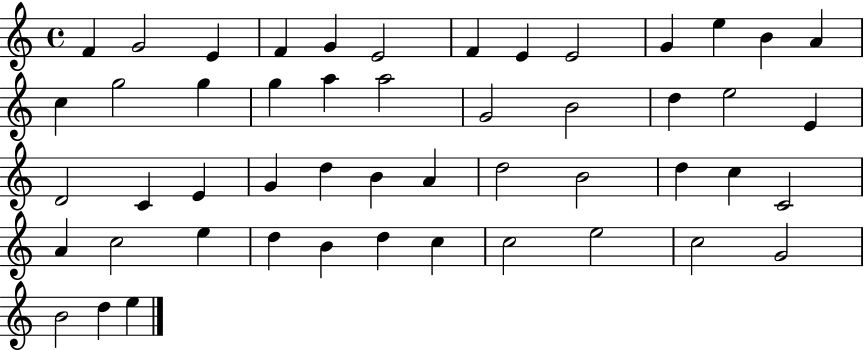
F4/q G4/h E4/q F4/q G4/q E4/h F4/q E4/q E4/h G4/q E5/q B4/q A4/q C5/q G5/h G5/q G5/q A5/q A5/h G4/h B4/h D5/q E5/h E4/q D4/h C4/q E4/q G4/q D5/q B4/q A4/q D5/h B4/h D5/q C5/q C4/h A4/q C5/h E5/q D5/q B4/q D5/q C5/q C5/h E5/h C5/h G4/h B4/h D5/q E5/q